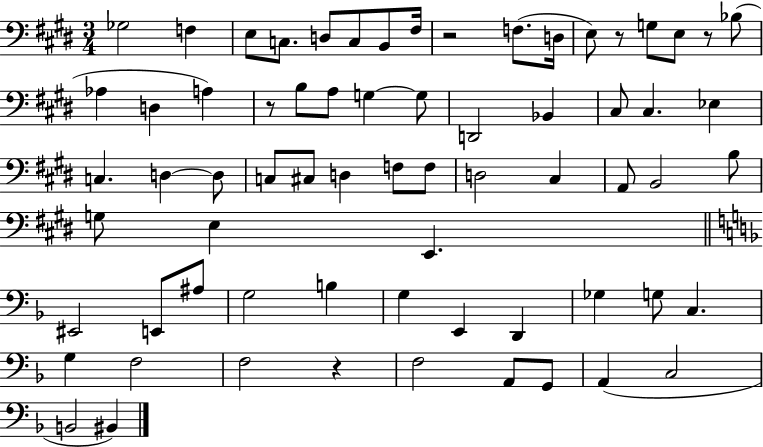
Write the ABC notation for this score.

X:1
T:
M:3/4
L:1/8
K:E clef=bass
_G,4 =F,2 | E, =C,3/2 =D, =C, B,, F,/2 | z4 (=F,3/2 =D,/2 | E,) z =G, E, z (_B, |
_A,2 =D,2 =A,2) | z B, A, =G,2- =G, | =D,,4 _B,,2 | C, C,3 _E,2 |
=C,3 =D,2- =D, | =C, ^C, =D,2 =F, =F, | =D,4 C,2 | A,, B,,4 B, |
=G, E,2 E,,3 ||
K:F clef=bass
^E,,4 =E,, ^A, | G,4 =B,2 | G,2 E,,2 D,,2 | _G,2 =G, C,3 |
G,2 F,4 | F,4 z2 | F,4 A,, G,, | (A,,2 C,4 |
=B,,4 ^B,,2) |]